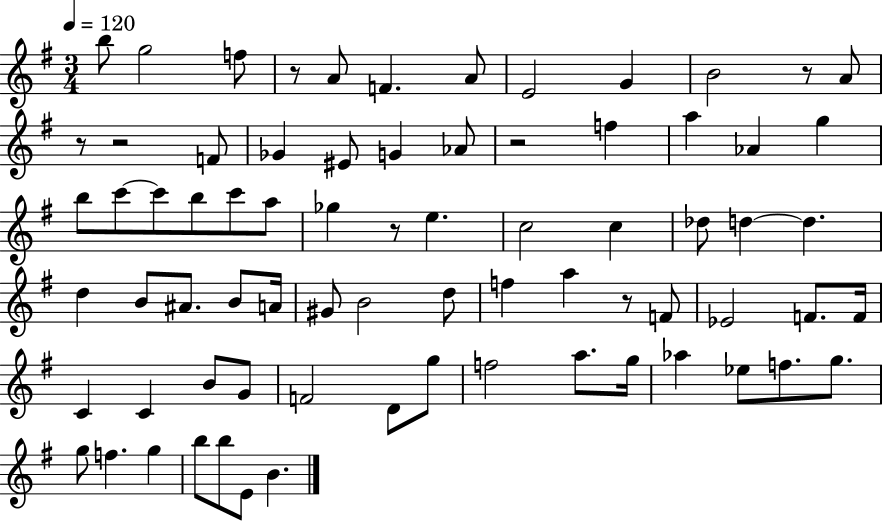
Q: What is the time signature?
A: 3/4